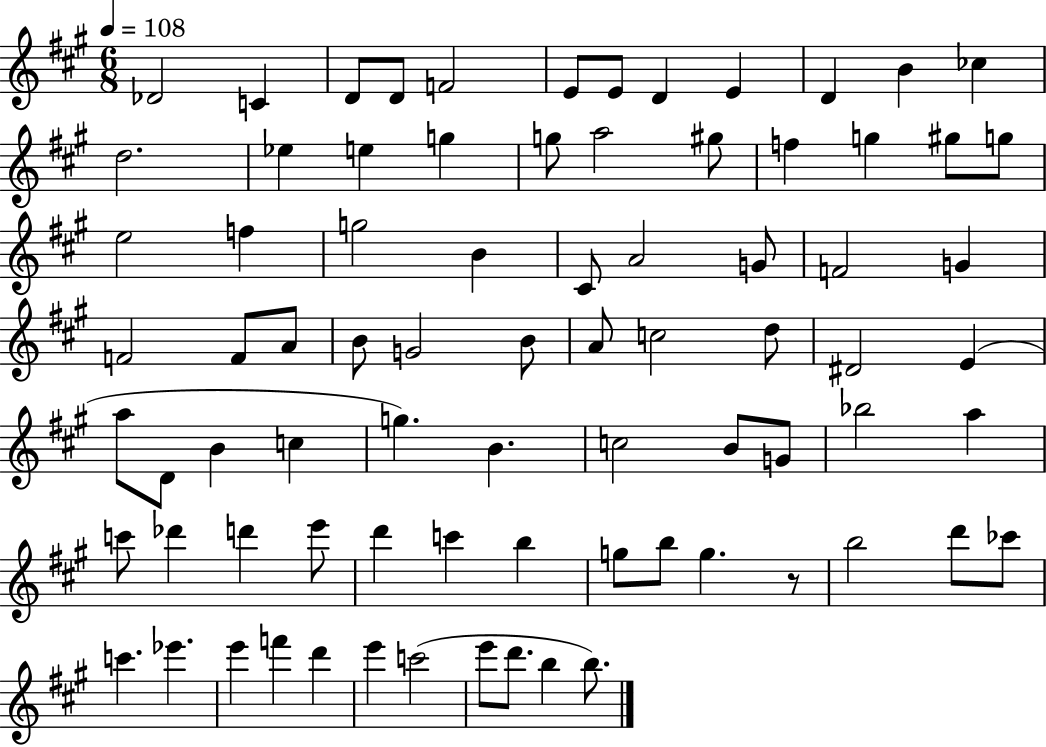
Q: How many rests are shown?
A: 1